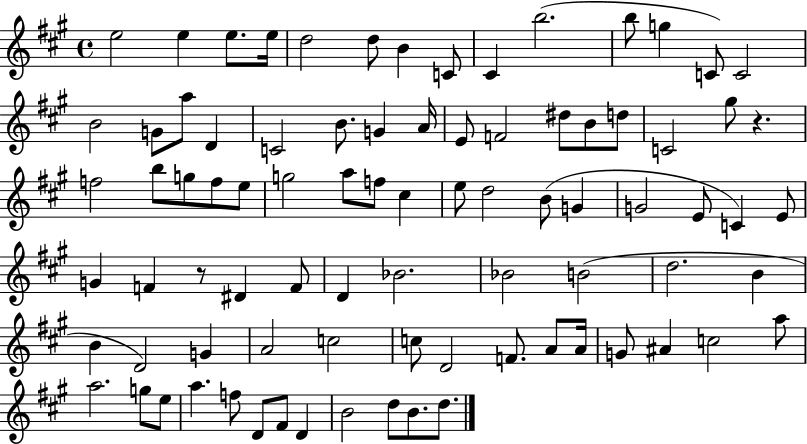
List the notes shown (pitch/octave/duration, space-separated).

E5/h E5/q E5/e. E5/s D5/h D5/e B4/q C4/e C#4/q B5/h. B5/e G5/q C4/e C4/h B4/h G4/e A5/e D4/q C4/h B4/e. G4/q A4/s E4/e F4/h D#5/e B4/e D5/e C4/h G#5/e R/q. F5/h B5/e G5/e F5/e E5/e G5/h A5/e F5/e C#5/q E5/e D5/h B4/e G4/q G4/h E4/e C4/q E4/e G4/q F4/q R/e D#4/q F4/e D4/q Bb4/h. Bb4/h B4/h D5/h. B4/q B4/q D4/h G4/q A4/h C5/h C5/e D4/h F4/e. A4/e A4/s G4/e A#4/q C5/h A5/e A5/h. G5/e E5/e A5/q. F5/e D4/e F#4/e D4/q B4/h D5/e B4/e. D5/e.